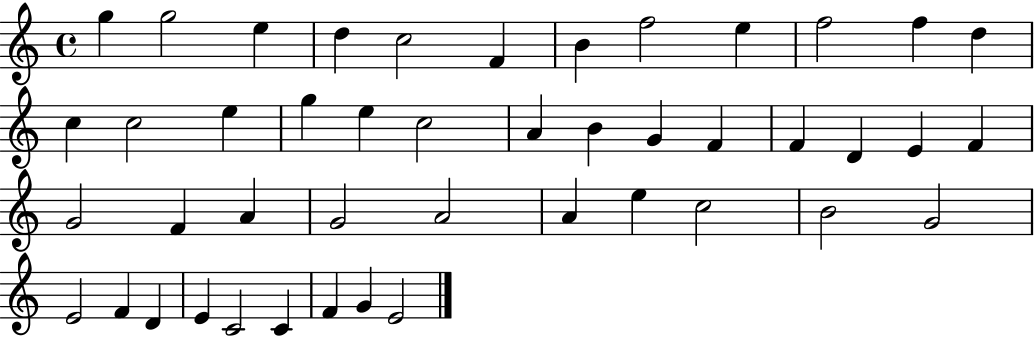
X:1
T:
M:C
L:1/8
K:C
g2 g4 e2 | d2 c4 F2 | B2 f4 e2 | f4 f2 d2 |
c2 c4 e2 | g2 e2 c4 | A2 B2 G2 F2 | F2 D2 E2 F2 |
G4 F2 A2 | G4 A4 | A2 e2 c4 | B4 G4 |
E4 F2 D2 | E2 C4 C2 | F2 G2 E4 |]